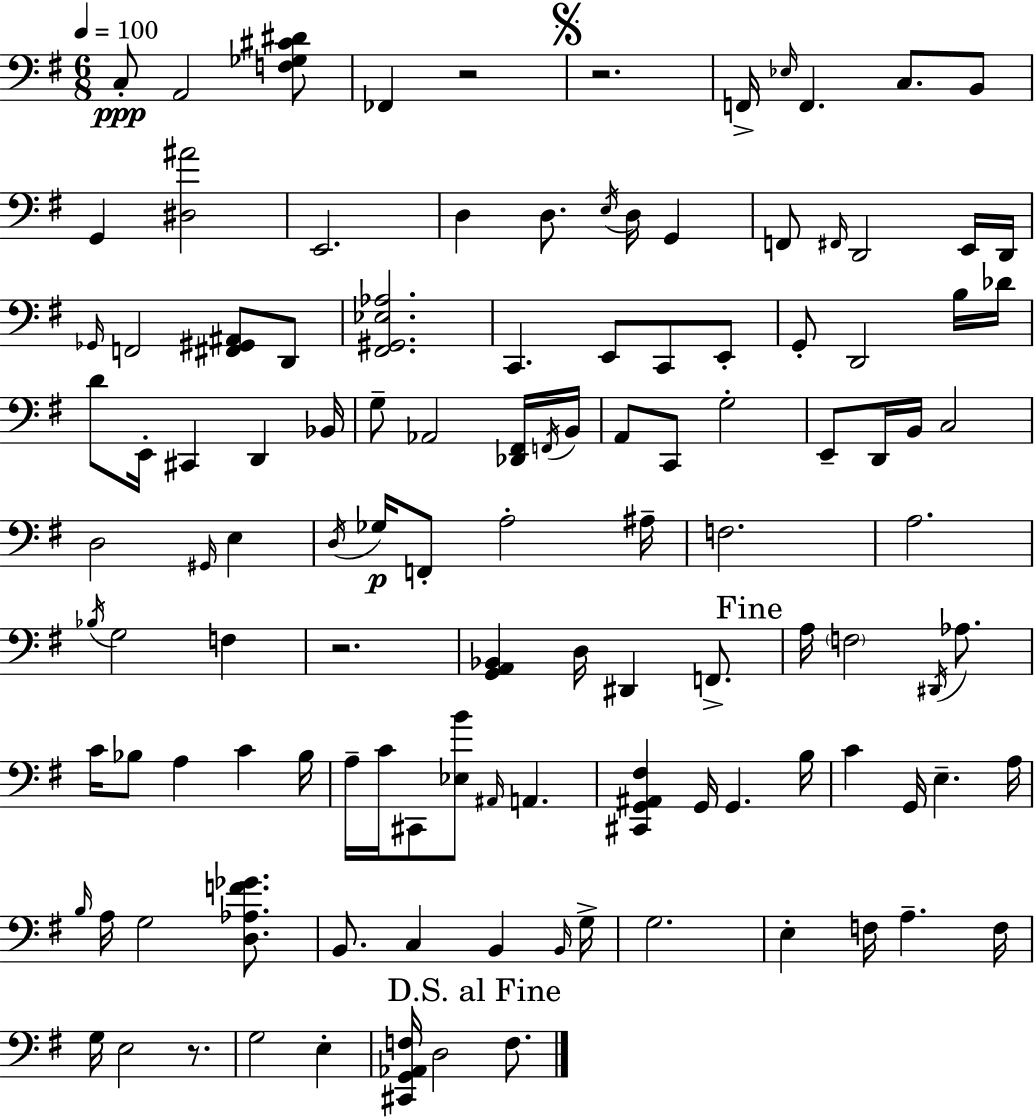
X:1
T:
M:6/8
L:1/8
Q:1/4=100
K:G clef=bass
!ppp!.C, A,,4 [=F,_G,^C^D] | _F,,2 z4 !segno!| z6 | !accent!=F,,/2 {_E,/2} =F,,3 C,3/2 B,, |
G,,2 [^D,^A]4 | E,,6 | D,2 D,3/2 {/E,/2} D,/2 G,,2 | =F,, {^F,,/2} D,,4 E,,/2 D,,/2 |
{_G,,/2} =F,,4 [^F,,^G,,^A,,] D,, | [F,,^G,,_E,_A,]6 | C,,3 E,, C,, .E,, | .G,, D,,4 B,/2 _D/2 |
D .E,,/2 ^C,,2 D,,2 _B,,/2 | !tenuto!G, _A,,4 [_D,,F,,]/2 {/=F,,/2} B,,/2 | A,, C,, .G,4 | !tenuto!E,, D,,/2 B,,/2 C,4 |
D,4 {^G,,/2} E,2 | {/D,/2} !p!_G,/2 .=F,, .A,4 !tenuto!^A,/2 | =F,6 | A,6 |
{/_B,/2} G,4 =F,2 | z6 | [G,,A,,_B,,]2 D,/2 ^D,,2 !accent!=F,,3/2 "^Fine"| A,/2 =F,4 {/^D,,/2} _A,3/2 |
C/2 _B, A,2 C2 _B,/2 | !tenuto!A,/2 C/2 ^C,, [_E,B] {^A,,/2} =A,,3 | [^C,,G,,^A,,F,]2 G,,/2 G,,3 B,/2 | C2 G,,/2 !tenuto!E,3 A,/2 |
{B,/2} A,/2 G,4 [D,_A,=F_G]3/2 | B,,3/2 C,2 B,,2 {B,,/2} !accent!G,/2 | G,6 | .E,2 =F,/2 !tenuto!A,3 =F,/2 |
G,/2 E,4 z3/2 | G,4 .E,2 | [^C,,G,,_A,,=F,]/2 D,4 =F,3/2 "^D.S. al Fine"|]